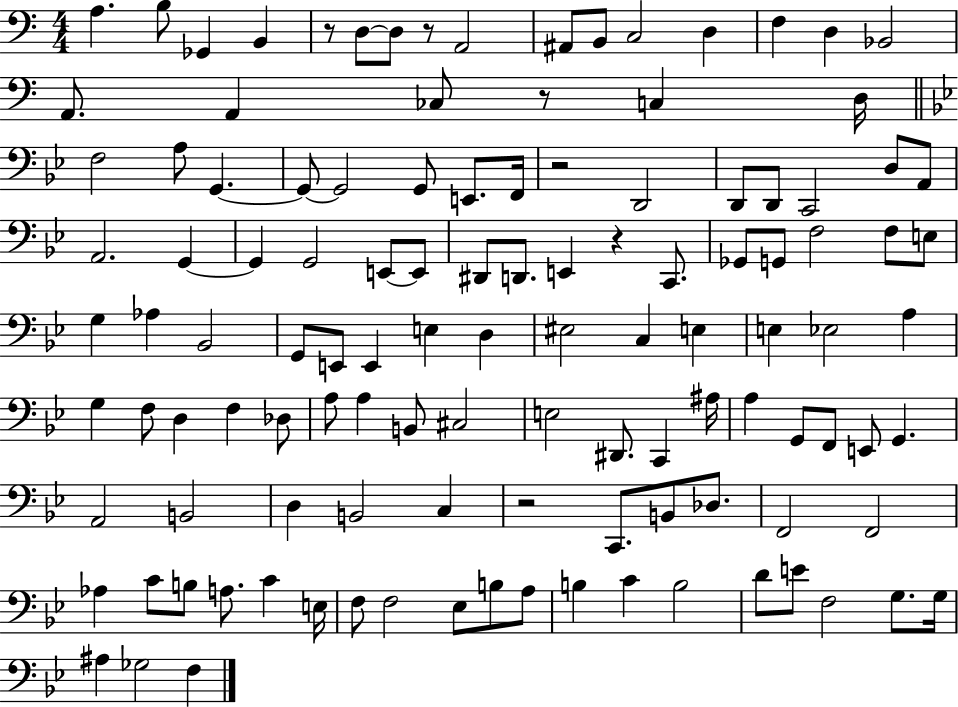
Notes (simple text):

A3/q. B3/e Gb2/q B2/q R/e D3/e D3/e R/e A2/h A#2/e B2/e C3/h D3/q F3/q D3/q Bb2/h A2/e. A2/q Cb3/e R/e C3/q D3/s F3/h A3/e G2/q. G2/e G2/h G2/e E2/e. F2/s R/h D2/h D2/e D2/e C2/h D3/e A2/e A2/h. G2/q G2/q G2/h E2/e E2/e D#2/e D2/e. E2/q R/q C2/e. Gb2/e G2/e F3/h F3/e E3/e G3/q Ab3/q Bb2/h G2/e E2/e E2/q E3/q D3/q E#3/h C3/q E3/q E3/q Eb3/h A3/q G3/q F3/e D3/q F3/q Db3/e A3/e A3/q B2/e C#3/h E3/h D#2/e. C2/q A#3/s A3/q G2/e F2/e E2/e G2/q. A2/h B2/h D3/q B2/h C3/q R/h C2/e. B2/e Db3/e. F2/h F2/h Ab3/q C4/e B3/e A3/e. C4/q E3/s F3/e F3/h Eb3/e B3/e A3/e B3/q C4/q B3/h D4/e E4/e F3/h G3/e. G3/s A#3/q Gb3/h F3/q